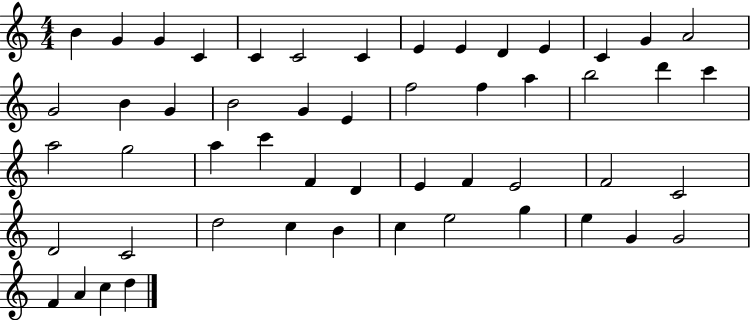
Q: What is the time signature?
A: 4/4